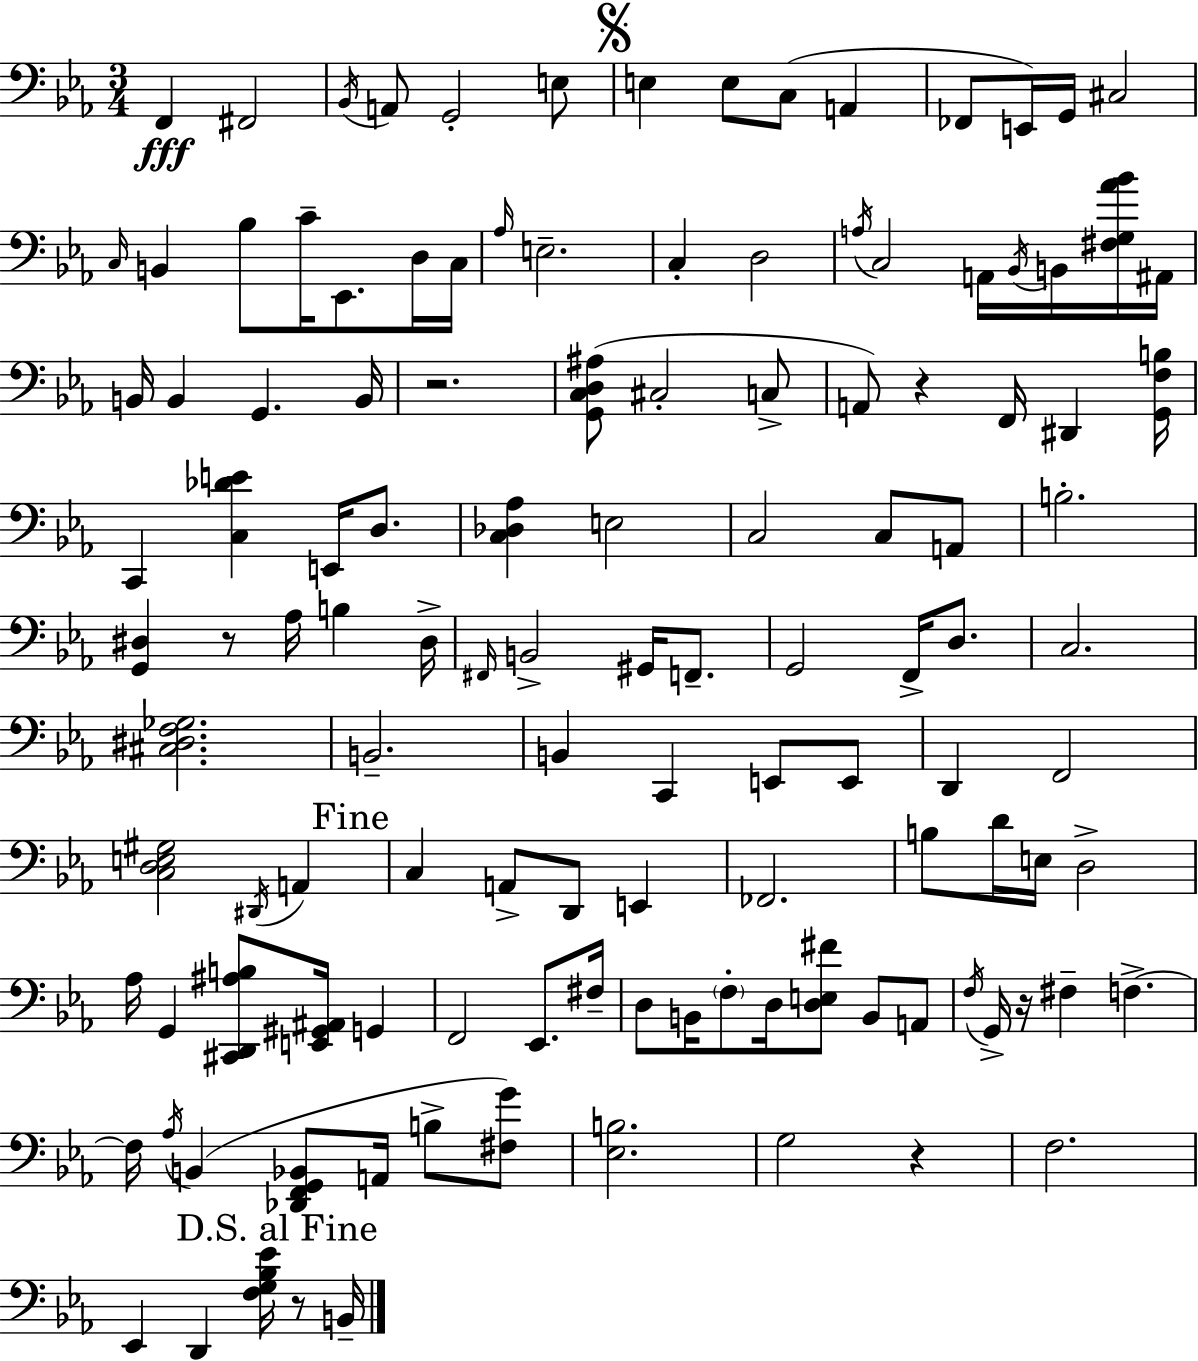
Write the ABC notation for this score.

X:1
T:
M:3/4
L:1/8
K:Eb clef=bass
!fff!F,,2 ^F,,4 | {/B,,/2} =A,, .G,,4 =E, !segno!| =E,2 =E, (C, =A,,2 | _F,, =E,,/2) G,,/2 ^C,4 |
{C,/2} =B,,2 _B, !tenuto!C/2 E,,3/2 D,/2 C,/2 | {A,/2} !tenuto!=E,6 | .C,2 D,4 | {/=A,/2} C,4 =A,,/2 {/B,,/2} =B,,/2 [^F,G,_A_B]/2 ^A,,/2 |
=B,,/2 =B,,2 G,,3 =B,,/2 | z6 | ([G,,C,D,^A,] .^C,4 !accent!=C, | =A,,) z2 F,,/2 ^D,,2 [G,,F,=B,]/2 |
C,,2 [C,_D=E]2 =E,,/2 =D,3/2 | [C,_D,A,]2 =E,4 | C,4 C, =A,, | .=B,6 |
[G,,^D,]2 z A,/2 =B,2 !accent!^D,/2 | {^F,,/2} !accent!=B,,4 ^G,,/2 !tenuto!=F,,3/2 | G,,4 !accent!F,,/2 D,3/2 | C,6 |
[^C,^D,F,_G,]6 | !tenuto!=B,,6 | =B,,2 C,,2 =E,, =E,, | D,,2 F,,4 |
[C,D,=E,^G,]4 {/^D,,/2} =A,,2 "^Fine"| C,2 !accent!=A,, D,, =E,,2 | _F,,6 | =B, D/2 =E,/2 !accent!D,4 |
A,/2 G,,2 [^C,,D,,^A,=B,] [=E,,^G,,^A,,]/2 =G,,2 | F,,4 E,,3/2 !tenuto!^F,/2 | D, =B,,/2 .F, D,/2 [D,=E,^F] =B,, =A,, | {/F,/2} !accent!G,,/2 z/2 !tenuto!^F,2 !accent!=F,3- |
F,/2 {/A,/2} (=B,,2 [_D,,F,,G,,_B,,] =A,,/2 !accent!=B, [^F,G]) | [E,=B,]6 | G,4 z2 | F,6 |
E,,2 D,,2 [F,G,B,E]/2 z !tenuto!=B,,/2 "^D.S. al Fine"|]